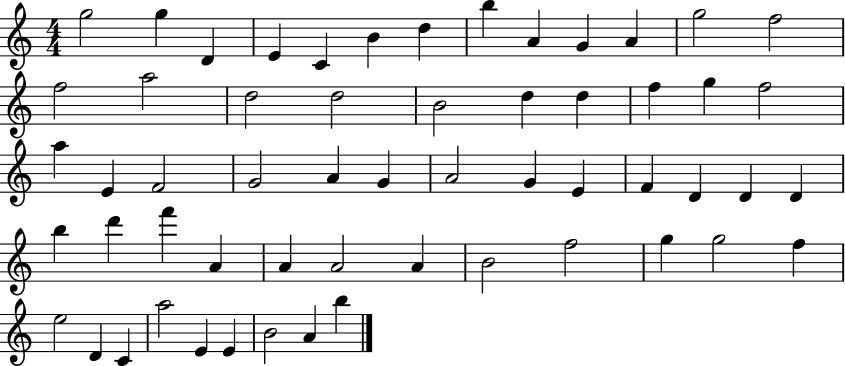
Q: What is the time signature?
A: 4/4